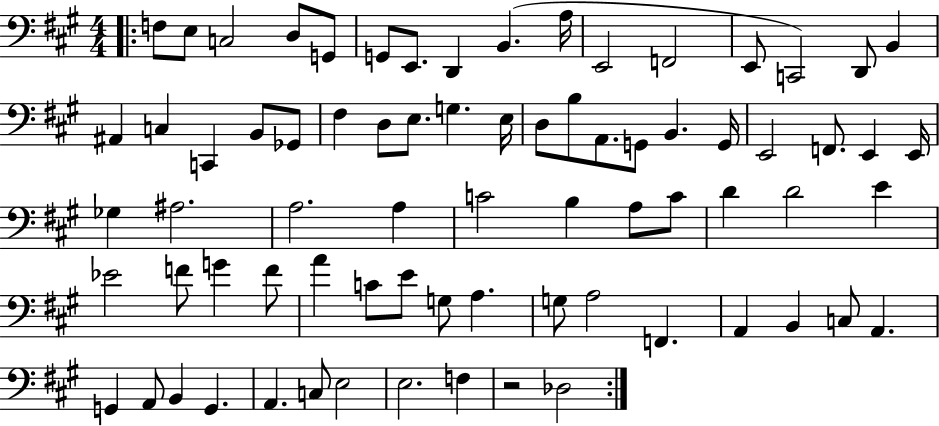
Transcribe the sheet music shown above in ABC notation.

X:1
T:
M:4/4
L:1/8
K:A clef=bass
|: =F, E, =C,4 D, =G,, | =G,, E,,3/2 D,,2 (B,,3 A,/2 | E,,4 =F,,4 | E,, =C,,4) D,, B,,2 |
^A,,2 =C,2 =C,,2 B,, _G,, | F,2 D, E,3/2 =G,3 E,/2 | D, B, A,,3/2 =G,, B,,3 =G,,/2 | E,,4 =F,,3/2 E,,2 E,,/2 |
_G,2 ^A,6 | A,6 A,2 | =C4 B,2 A, =C | D2 D4 E2 |
_E4 =F =G2 =F | A2 =C E =G, A,3 | =G, A,4 =F,,3 | A,,2 B,,2 =C, A,,3 |
=G,,2 A,, B,,2 =G,,3 | A,,3 =C, E,4 | E,6 =F,2 | z4 _D,4 :|